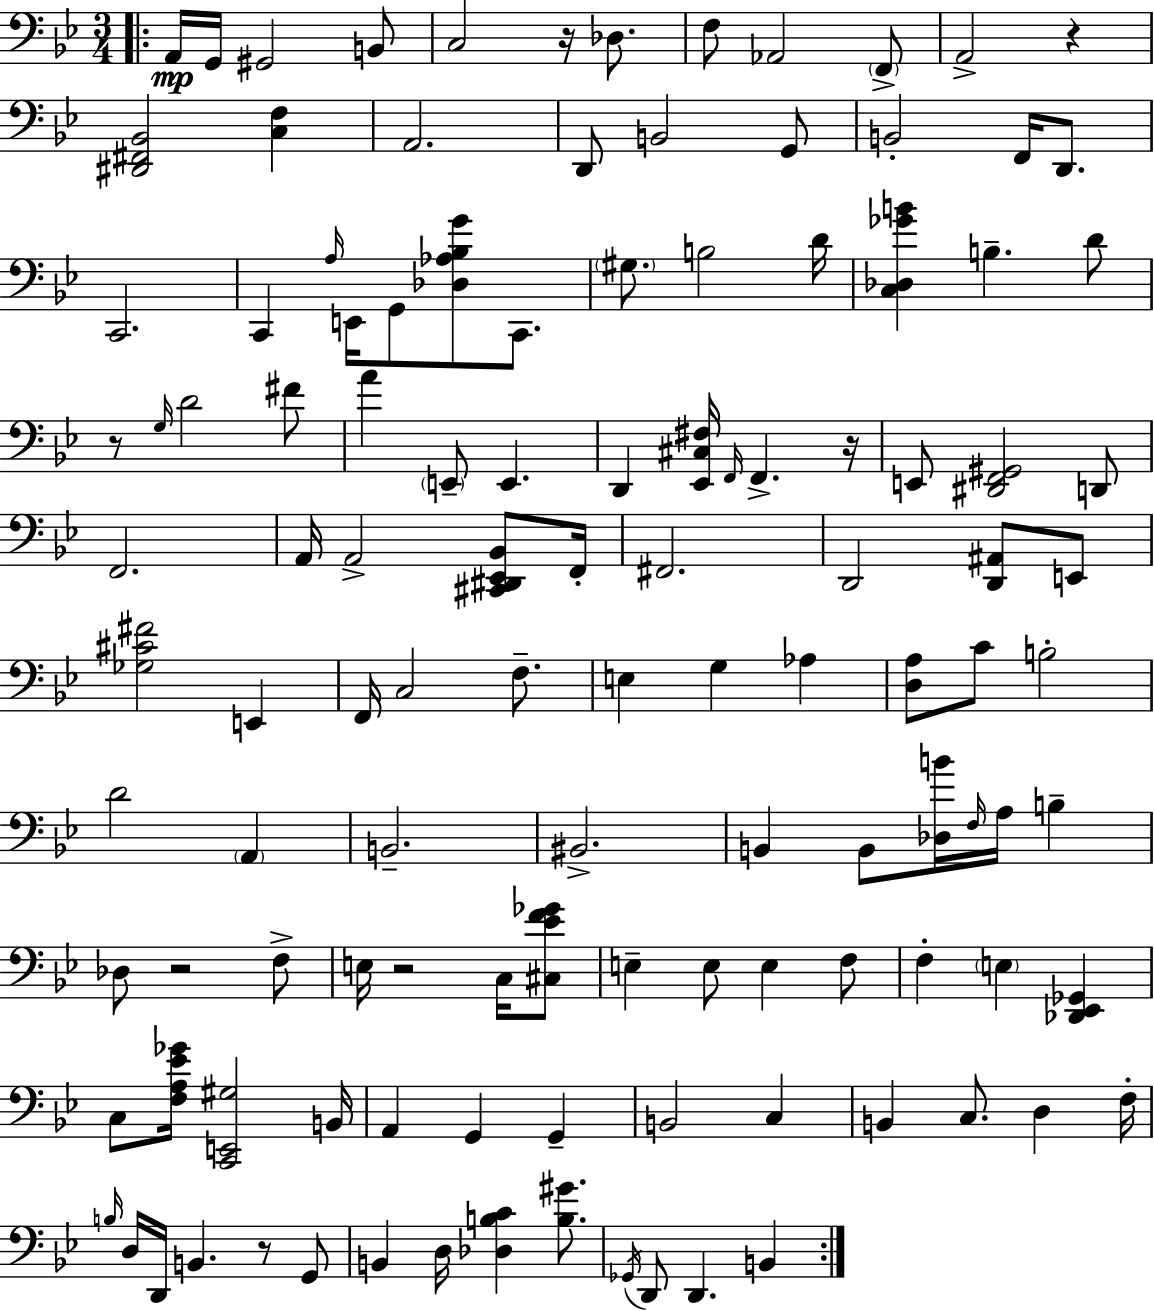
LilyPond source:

{
  \clef bass
  \numericTimeSignature
  \time 3/4
  \key g \minor
  \repeat volta 2 { \bar ".|:" a,16\mp g,16 gis,2 b,8 | c2 r16 des8. | f8 aes,2 \parenthesize f,8-> | a,2-> r4 | \break <dis, fis, bes,>2 <c f>4 | a,2. | d,8 b,2 g,8 | b,2-. f,16 d,8. | \break c,2. | c,4 \grace { a16 } e,16 g,8 <des aes bes g'>8 c,8. | \parenthesize gis8. b2 d'16 | <c des ges' b'>4 b4.-- d'8 | \break r8 \grace { g16 } d'2 fis'8 | a'4 \parenthesize e,8-- e,4. | d,4 <ees, cis fis>16 \grace { f,16 } f,4.-> r16 | e,8 <dis, f, gis,>2 d,8 | \break f,2. | a,16 a,2-> <cis, dis, ees, bes,>8 f,16-. | fis,2. | d,2 <d, ais,>8 e,8 | \break <ges cis' fis'>2 e,4 | f,16 c2 f8.-- | e4 g4 aes4 | <d a>8 c'8 b2-. | \break d'2 \parenthesize a,4 | b,2.-- | bis,2.-> | b,4 b,8 <des b'>16 \grace { f16 } a16 b4-- | \break des8 r2 f8-> | e16 r2 c16 <cis ees' f' ges'>8 | e4-- e8 e4 f8 | f4-. \parenthesize e4 <des, ees, ges,>4 | \break c8 <f a ees' ges'>16 <c, e, gis>2 b,16 | a,4 g,4 g,4-- | b,2 c4 | b,4 c8. d4 f16-. | \break \grace { b16 } d16 d,16 b,4. r8 g,8 | b,4 d16 <des b c'>4 <b gis'>8. | \acciaccatura { ges,16 } d,8 d,4. b,4 | }
}